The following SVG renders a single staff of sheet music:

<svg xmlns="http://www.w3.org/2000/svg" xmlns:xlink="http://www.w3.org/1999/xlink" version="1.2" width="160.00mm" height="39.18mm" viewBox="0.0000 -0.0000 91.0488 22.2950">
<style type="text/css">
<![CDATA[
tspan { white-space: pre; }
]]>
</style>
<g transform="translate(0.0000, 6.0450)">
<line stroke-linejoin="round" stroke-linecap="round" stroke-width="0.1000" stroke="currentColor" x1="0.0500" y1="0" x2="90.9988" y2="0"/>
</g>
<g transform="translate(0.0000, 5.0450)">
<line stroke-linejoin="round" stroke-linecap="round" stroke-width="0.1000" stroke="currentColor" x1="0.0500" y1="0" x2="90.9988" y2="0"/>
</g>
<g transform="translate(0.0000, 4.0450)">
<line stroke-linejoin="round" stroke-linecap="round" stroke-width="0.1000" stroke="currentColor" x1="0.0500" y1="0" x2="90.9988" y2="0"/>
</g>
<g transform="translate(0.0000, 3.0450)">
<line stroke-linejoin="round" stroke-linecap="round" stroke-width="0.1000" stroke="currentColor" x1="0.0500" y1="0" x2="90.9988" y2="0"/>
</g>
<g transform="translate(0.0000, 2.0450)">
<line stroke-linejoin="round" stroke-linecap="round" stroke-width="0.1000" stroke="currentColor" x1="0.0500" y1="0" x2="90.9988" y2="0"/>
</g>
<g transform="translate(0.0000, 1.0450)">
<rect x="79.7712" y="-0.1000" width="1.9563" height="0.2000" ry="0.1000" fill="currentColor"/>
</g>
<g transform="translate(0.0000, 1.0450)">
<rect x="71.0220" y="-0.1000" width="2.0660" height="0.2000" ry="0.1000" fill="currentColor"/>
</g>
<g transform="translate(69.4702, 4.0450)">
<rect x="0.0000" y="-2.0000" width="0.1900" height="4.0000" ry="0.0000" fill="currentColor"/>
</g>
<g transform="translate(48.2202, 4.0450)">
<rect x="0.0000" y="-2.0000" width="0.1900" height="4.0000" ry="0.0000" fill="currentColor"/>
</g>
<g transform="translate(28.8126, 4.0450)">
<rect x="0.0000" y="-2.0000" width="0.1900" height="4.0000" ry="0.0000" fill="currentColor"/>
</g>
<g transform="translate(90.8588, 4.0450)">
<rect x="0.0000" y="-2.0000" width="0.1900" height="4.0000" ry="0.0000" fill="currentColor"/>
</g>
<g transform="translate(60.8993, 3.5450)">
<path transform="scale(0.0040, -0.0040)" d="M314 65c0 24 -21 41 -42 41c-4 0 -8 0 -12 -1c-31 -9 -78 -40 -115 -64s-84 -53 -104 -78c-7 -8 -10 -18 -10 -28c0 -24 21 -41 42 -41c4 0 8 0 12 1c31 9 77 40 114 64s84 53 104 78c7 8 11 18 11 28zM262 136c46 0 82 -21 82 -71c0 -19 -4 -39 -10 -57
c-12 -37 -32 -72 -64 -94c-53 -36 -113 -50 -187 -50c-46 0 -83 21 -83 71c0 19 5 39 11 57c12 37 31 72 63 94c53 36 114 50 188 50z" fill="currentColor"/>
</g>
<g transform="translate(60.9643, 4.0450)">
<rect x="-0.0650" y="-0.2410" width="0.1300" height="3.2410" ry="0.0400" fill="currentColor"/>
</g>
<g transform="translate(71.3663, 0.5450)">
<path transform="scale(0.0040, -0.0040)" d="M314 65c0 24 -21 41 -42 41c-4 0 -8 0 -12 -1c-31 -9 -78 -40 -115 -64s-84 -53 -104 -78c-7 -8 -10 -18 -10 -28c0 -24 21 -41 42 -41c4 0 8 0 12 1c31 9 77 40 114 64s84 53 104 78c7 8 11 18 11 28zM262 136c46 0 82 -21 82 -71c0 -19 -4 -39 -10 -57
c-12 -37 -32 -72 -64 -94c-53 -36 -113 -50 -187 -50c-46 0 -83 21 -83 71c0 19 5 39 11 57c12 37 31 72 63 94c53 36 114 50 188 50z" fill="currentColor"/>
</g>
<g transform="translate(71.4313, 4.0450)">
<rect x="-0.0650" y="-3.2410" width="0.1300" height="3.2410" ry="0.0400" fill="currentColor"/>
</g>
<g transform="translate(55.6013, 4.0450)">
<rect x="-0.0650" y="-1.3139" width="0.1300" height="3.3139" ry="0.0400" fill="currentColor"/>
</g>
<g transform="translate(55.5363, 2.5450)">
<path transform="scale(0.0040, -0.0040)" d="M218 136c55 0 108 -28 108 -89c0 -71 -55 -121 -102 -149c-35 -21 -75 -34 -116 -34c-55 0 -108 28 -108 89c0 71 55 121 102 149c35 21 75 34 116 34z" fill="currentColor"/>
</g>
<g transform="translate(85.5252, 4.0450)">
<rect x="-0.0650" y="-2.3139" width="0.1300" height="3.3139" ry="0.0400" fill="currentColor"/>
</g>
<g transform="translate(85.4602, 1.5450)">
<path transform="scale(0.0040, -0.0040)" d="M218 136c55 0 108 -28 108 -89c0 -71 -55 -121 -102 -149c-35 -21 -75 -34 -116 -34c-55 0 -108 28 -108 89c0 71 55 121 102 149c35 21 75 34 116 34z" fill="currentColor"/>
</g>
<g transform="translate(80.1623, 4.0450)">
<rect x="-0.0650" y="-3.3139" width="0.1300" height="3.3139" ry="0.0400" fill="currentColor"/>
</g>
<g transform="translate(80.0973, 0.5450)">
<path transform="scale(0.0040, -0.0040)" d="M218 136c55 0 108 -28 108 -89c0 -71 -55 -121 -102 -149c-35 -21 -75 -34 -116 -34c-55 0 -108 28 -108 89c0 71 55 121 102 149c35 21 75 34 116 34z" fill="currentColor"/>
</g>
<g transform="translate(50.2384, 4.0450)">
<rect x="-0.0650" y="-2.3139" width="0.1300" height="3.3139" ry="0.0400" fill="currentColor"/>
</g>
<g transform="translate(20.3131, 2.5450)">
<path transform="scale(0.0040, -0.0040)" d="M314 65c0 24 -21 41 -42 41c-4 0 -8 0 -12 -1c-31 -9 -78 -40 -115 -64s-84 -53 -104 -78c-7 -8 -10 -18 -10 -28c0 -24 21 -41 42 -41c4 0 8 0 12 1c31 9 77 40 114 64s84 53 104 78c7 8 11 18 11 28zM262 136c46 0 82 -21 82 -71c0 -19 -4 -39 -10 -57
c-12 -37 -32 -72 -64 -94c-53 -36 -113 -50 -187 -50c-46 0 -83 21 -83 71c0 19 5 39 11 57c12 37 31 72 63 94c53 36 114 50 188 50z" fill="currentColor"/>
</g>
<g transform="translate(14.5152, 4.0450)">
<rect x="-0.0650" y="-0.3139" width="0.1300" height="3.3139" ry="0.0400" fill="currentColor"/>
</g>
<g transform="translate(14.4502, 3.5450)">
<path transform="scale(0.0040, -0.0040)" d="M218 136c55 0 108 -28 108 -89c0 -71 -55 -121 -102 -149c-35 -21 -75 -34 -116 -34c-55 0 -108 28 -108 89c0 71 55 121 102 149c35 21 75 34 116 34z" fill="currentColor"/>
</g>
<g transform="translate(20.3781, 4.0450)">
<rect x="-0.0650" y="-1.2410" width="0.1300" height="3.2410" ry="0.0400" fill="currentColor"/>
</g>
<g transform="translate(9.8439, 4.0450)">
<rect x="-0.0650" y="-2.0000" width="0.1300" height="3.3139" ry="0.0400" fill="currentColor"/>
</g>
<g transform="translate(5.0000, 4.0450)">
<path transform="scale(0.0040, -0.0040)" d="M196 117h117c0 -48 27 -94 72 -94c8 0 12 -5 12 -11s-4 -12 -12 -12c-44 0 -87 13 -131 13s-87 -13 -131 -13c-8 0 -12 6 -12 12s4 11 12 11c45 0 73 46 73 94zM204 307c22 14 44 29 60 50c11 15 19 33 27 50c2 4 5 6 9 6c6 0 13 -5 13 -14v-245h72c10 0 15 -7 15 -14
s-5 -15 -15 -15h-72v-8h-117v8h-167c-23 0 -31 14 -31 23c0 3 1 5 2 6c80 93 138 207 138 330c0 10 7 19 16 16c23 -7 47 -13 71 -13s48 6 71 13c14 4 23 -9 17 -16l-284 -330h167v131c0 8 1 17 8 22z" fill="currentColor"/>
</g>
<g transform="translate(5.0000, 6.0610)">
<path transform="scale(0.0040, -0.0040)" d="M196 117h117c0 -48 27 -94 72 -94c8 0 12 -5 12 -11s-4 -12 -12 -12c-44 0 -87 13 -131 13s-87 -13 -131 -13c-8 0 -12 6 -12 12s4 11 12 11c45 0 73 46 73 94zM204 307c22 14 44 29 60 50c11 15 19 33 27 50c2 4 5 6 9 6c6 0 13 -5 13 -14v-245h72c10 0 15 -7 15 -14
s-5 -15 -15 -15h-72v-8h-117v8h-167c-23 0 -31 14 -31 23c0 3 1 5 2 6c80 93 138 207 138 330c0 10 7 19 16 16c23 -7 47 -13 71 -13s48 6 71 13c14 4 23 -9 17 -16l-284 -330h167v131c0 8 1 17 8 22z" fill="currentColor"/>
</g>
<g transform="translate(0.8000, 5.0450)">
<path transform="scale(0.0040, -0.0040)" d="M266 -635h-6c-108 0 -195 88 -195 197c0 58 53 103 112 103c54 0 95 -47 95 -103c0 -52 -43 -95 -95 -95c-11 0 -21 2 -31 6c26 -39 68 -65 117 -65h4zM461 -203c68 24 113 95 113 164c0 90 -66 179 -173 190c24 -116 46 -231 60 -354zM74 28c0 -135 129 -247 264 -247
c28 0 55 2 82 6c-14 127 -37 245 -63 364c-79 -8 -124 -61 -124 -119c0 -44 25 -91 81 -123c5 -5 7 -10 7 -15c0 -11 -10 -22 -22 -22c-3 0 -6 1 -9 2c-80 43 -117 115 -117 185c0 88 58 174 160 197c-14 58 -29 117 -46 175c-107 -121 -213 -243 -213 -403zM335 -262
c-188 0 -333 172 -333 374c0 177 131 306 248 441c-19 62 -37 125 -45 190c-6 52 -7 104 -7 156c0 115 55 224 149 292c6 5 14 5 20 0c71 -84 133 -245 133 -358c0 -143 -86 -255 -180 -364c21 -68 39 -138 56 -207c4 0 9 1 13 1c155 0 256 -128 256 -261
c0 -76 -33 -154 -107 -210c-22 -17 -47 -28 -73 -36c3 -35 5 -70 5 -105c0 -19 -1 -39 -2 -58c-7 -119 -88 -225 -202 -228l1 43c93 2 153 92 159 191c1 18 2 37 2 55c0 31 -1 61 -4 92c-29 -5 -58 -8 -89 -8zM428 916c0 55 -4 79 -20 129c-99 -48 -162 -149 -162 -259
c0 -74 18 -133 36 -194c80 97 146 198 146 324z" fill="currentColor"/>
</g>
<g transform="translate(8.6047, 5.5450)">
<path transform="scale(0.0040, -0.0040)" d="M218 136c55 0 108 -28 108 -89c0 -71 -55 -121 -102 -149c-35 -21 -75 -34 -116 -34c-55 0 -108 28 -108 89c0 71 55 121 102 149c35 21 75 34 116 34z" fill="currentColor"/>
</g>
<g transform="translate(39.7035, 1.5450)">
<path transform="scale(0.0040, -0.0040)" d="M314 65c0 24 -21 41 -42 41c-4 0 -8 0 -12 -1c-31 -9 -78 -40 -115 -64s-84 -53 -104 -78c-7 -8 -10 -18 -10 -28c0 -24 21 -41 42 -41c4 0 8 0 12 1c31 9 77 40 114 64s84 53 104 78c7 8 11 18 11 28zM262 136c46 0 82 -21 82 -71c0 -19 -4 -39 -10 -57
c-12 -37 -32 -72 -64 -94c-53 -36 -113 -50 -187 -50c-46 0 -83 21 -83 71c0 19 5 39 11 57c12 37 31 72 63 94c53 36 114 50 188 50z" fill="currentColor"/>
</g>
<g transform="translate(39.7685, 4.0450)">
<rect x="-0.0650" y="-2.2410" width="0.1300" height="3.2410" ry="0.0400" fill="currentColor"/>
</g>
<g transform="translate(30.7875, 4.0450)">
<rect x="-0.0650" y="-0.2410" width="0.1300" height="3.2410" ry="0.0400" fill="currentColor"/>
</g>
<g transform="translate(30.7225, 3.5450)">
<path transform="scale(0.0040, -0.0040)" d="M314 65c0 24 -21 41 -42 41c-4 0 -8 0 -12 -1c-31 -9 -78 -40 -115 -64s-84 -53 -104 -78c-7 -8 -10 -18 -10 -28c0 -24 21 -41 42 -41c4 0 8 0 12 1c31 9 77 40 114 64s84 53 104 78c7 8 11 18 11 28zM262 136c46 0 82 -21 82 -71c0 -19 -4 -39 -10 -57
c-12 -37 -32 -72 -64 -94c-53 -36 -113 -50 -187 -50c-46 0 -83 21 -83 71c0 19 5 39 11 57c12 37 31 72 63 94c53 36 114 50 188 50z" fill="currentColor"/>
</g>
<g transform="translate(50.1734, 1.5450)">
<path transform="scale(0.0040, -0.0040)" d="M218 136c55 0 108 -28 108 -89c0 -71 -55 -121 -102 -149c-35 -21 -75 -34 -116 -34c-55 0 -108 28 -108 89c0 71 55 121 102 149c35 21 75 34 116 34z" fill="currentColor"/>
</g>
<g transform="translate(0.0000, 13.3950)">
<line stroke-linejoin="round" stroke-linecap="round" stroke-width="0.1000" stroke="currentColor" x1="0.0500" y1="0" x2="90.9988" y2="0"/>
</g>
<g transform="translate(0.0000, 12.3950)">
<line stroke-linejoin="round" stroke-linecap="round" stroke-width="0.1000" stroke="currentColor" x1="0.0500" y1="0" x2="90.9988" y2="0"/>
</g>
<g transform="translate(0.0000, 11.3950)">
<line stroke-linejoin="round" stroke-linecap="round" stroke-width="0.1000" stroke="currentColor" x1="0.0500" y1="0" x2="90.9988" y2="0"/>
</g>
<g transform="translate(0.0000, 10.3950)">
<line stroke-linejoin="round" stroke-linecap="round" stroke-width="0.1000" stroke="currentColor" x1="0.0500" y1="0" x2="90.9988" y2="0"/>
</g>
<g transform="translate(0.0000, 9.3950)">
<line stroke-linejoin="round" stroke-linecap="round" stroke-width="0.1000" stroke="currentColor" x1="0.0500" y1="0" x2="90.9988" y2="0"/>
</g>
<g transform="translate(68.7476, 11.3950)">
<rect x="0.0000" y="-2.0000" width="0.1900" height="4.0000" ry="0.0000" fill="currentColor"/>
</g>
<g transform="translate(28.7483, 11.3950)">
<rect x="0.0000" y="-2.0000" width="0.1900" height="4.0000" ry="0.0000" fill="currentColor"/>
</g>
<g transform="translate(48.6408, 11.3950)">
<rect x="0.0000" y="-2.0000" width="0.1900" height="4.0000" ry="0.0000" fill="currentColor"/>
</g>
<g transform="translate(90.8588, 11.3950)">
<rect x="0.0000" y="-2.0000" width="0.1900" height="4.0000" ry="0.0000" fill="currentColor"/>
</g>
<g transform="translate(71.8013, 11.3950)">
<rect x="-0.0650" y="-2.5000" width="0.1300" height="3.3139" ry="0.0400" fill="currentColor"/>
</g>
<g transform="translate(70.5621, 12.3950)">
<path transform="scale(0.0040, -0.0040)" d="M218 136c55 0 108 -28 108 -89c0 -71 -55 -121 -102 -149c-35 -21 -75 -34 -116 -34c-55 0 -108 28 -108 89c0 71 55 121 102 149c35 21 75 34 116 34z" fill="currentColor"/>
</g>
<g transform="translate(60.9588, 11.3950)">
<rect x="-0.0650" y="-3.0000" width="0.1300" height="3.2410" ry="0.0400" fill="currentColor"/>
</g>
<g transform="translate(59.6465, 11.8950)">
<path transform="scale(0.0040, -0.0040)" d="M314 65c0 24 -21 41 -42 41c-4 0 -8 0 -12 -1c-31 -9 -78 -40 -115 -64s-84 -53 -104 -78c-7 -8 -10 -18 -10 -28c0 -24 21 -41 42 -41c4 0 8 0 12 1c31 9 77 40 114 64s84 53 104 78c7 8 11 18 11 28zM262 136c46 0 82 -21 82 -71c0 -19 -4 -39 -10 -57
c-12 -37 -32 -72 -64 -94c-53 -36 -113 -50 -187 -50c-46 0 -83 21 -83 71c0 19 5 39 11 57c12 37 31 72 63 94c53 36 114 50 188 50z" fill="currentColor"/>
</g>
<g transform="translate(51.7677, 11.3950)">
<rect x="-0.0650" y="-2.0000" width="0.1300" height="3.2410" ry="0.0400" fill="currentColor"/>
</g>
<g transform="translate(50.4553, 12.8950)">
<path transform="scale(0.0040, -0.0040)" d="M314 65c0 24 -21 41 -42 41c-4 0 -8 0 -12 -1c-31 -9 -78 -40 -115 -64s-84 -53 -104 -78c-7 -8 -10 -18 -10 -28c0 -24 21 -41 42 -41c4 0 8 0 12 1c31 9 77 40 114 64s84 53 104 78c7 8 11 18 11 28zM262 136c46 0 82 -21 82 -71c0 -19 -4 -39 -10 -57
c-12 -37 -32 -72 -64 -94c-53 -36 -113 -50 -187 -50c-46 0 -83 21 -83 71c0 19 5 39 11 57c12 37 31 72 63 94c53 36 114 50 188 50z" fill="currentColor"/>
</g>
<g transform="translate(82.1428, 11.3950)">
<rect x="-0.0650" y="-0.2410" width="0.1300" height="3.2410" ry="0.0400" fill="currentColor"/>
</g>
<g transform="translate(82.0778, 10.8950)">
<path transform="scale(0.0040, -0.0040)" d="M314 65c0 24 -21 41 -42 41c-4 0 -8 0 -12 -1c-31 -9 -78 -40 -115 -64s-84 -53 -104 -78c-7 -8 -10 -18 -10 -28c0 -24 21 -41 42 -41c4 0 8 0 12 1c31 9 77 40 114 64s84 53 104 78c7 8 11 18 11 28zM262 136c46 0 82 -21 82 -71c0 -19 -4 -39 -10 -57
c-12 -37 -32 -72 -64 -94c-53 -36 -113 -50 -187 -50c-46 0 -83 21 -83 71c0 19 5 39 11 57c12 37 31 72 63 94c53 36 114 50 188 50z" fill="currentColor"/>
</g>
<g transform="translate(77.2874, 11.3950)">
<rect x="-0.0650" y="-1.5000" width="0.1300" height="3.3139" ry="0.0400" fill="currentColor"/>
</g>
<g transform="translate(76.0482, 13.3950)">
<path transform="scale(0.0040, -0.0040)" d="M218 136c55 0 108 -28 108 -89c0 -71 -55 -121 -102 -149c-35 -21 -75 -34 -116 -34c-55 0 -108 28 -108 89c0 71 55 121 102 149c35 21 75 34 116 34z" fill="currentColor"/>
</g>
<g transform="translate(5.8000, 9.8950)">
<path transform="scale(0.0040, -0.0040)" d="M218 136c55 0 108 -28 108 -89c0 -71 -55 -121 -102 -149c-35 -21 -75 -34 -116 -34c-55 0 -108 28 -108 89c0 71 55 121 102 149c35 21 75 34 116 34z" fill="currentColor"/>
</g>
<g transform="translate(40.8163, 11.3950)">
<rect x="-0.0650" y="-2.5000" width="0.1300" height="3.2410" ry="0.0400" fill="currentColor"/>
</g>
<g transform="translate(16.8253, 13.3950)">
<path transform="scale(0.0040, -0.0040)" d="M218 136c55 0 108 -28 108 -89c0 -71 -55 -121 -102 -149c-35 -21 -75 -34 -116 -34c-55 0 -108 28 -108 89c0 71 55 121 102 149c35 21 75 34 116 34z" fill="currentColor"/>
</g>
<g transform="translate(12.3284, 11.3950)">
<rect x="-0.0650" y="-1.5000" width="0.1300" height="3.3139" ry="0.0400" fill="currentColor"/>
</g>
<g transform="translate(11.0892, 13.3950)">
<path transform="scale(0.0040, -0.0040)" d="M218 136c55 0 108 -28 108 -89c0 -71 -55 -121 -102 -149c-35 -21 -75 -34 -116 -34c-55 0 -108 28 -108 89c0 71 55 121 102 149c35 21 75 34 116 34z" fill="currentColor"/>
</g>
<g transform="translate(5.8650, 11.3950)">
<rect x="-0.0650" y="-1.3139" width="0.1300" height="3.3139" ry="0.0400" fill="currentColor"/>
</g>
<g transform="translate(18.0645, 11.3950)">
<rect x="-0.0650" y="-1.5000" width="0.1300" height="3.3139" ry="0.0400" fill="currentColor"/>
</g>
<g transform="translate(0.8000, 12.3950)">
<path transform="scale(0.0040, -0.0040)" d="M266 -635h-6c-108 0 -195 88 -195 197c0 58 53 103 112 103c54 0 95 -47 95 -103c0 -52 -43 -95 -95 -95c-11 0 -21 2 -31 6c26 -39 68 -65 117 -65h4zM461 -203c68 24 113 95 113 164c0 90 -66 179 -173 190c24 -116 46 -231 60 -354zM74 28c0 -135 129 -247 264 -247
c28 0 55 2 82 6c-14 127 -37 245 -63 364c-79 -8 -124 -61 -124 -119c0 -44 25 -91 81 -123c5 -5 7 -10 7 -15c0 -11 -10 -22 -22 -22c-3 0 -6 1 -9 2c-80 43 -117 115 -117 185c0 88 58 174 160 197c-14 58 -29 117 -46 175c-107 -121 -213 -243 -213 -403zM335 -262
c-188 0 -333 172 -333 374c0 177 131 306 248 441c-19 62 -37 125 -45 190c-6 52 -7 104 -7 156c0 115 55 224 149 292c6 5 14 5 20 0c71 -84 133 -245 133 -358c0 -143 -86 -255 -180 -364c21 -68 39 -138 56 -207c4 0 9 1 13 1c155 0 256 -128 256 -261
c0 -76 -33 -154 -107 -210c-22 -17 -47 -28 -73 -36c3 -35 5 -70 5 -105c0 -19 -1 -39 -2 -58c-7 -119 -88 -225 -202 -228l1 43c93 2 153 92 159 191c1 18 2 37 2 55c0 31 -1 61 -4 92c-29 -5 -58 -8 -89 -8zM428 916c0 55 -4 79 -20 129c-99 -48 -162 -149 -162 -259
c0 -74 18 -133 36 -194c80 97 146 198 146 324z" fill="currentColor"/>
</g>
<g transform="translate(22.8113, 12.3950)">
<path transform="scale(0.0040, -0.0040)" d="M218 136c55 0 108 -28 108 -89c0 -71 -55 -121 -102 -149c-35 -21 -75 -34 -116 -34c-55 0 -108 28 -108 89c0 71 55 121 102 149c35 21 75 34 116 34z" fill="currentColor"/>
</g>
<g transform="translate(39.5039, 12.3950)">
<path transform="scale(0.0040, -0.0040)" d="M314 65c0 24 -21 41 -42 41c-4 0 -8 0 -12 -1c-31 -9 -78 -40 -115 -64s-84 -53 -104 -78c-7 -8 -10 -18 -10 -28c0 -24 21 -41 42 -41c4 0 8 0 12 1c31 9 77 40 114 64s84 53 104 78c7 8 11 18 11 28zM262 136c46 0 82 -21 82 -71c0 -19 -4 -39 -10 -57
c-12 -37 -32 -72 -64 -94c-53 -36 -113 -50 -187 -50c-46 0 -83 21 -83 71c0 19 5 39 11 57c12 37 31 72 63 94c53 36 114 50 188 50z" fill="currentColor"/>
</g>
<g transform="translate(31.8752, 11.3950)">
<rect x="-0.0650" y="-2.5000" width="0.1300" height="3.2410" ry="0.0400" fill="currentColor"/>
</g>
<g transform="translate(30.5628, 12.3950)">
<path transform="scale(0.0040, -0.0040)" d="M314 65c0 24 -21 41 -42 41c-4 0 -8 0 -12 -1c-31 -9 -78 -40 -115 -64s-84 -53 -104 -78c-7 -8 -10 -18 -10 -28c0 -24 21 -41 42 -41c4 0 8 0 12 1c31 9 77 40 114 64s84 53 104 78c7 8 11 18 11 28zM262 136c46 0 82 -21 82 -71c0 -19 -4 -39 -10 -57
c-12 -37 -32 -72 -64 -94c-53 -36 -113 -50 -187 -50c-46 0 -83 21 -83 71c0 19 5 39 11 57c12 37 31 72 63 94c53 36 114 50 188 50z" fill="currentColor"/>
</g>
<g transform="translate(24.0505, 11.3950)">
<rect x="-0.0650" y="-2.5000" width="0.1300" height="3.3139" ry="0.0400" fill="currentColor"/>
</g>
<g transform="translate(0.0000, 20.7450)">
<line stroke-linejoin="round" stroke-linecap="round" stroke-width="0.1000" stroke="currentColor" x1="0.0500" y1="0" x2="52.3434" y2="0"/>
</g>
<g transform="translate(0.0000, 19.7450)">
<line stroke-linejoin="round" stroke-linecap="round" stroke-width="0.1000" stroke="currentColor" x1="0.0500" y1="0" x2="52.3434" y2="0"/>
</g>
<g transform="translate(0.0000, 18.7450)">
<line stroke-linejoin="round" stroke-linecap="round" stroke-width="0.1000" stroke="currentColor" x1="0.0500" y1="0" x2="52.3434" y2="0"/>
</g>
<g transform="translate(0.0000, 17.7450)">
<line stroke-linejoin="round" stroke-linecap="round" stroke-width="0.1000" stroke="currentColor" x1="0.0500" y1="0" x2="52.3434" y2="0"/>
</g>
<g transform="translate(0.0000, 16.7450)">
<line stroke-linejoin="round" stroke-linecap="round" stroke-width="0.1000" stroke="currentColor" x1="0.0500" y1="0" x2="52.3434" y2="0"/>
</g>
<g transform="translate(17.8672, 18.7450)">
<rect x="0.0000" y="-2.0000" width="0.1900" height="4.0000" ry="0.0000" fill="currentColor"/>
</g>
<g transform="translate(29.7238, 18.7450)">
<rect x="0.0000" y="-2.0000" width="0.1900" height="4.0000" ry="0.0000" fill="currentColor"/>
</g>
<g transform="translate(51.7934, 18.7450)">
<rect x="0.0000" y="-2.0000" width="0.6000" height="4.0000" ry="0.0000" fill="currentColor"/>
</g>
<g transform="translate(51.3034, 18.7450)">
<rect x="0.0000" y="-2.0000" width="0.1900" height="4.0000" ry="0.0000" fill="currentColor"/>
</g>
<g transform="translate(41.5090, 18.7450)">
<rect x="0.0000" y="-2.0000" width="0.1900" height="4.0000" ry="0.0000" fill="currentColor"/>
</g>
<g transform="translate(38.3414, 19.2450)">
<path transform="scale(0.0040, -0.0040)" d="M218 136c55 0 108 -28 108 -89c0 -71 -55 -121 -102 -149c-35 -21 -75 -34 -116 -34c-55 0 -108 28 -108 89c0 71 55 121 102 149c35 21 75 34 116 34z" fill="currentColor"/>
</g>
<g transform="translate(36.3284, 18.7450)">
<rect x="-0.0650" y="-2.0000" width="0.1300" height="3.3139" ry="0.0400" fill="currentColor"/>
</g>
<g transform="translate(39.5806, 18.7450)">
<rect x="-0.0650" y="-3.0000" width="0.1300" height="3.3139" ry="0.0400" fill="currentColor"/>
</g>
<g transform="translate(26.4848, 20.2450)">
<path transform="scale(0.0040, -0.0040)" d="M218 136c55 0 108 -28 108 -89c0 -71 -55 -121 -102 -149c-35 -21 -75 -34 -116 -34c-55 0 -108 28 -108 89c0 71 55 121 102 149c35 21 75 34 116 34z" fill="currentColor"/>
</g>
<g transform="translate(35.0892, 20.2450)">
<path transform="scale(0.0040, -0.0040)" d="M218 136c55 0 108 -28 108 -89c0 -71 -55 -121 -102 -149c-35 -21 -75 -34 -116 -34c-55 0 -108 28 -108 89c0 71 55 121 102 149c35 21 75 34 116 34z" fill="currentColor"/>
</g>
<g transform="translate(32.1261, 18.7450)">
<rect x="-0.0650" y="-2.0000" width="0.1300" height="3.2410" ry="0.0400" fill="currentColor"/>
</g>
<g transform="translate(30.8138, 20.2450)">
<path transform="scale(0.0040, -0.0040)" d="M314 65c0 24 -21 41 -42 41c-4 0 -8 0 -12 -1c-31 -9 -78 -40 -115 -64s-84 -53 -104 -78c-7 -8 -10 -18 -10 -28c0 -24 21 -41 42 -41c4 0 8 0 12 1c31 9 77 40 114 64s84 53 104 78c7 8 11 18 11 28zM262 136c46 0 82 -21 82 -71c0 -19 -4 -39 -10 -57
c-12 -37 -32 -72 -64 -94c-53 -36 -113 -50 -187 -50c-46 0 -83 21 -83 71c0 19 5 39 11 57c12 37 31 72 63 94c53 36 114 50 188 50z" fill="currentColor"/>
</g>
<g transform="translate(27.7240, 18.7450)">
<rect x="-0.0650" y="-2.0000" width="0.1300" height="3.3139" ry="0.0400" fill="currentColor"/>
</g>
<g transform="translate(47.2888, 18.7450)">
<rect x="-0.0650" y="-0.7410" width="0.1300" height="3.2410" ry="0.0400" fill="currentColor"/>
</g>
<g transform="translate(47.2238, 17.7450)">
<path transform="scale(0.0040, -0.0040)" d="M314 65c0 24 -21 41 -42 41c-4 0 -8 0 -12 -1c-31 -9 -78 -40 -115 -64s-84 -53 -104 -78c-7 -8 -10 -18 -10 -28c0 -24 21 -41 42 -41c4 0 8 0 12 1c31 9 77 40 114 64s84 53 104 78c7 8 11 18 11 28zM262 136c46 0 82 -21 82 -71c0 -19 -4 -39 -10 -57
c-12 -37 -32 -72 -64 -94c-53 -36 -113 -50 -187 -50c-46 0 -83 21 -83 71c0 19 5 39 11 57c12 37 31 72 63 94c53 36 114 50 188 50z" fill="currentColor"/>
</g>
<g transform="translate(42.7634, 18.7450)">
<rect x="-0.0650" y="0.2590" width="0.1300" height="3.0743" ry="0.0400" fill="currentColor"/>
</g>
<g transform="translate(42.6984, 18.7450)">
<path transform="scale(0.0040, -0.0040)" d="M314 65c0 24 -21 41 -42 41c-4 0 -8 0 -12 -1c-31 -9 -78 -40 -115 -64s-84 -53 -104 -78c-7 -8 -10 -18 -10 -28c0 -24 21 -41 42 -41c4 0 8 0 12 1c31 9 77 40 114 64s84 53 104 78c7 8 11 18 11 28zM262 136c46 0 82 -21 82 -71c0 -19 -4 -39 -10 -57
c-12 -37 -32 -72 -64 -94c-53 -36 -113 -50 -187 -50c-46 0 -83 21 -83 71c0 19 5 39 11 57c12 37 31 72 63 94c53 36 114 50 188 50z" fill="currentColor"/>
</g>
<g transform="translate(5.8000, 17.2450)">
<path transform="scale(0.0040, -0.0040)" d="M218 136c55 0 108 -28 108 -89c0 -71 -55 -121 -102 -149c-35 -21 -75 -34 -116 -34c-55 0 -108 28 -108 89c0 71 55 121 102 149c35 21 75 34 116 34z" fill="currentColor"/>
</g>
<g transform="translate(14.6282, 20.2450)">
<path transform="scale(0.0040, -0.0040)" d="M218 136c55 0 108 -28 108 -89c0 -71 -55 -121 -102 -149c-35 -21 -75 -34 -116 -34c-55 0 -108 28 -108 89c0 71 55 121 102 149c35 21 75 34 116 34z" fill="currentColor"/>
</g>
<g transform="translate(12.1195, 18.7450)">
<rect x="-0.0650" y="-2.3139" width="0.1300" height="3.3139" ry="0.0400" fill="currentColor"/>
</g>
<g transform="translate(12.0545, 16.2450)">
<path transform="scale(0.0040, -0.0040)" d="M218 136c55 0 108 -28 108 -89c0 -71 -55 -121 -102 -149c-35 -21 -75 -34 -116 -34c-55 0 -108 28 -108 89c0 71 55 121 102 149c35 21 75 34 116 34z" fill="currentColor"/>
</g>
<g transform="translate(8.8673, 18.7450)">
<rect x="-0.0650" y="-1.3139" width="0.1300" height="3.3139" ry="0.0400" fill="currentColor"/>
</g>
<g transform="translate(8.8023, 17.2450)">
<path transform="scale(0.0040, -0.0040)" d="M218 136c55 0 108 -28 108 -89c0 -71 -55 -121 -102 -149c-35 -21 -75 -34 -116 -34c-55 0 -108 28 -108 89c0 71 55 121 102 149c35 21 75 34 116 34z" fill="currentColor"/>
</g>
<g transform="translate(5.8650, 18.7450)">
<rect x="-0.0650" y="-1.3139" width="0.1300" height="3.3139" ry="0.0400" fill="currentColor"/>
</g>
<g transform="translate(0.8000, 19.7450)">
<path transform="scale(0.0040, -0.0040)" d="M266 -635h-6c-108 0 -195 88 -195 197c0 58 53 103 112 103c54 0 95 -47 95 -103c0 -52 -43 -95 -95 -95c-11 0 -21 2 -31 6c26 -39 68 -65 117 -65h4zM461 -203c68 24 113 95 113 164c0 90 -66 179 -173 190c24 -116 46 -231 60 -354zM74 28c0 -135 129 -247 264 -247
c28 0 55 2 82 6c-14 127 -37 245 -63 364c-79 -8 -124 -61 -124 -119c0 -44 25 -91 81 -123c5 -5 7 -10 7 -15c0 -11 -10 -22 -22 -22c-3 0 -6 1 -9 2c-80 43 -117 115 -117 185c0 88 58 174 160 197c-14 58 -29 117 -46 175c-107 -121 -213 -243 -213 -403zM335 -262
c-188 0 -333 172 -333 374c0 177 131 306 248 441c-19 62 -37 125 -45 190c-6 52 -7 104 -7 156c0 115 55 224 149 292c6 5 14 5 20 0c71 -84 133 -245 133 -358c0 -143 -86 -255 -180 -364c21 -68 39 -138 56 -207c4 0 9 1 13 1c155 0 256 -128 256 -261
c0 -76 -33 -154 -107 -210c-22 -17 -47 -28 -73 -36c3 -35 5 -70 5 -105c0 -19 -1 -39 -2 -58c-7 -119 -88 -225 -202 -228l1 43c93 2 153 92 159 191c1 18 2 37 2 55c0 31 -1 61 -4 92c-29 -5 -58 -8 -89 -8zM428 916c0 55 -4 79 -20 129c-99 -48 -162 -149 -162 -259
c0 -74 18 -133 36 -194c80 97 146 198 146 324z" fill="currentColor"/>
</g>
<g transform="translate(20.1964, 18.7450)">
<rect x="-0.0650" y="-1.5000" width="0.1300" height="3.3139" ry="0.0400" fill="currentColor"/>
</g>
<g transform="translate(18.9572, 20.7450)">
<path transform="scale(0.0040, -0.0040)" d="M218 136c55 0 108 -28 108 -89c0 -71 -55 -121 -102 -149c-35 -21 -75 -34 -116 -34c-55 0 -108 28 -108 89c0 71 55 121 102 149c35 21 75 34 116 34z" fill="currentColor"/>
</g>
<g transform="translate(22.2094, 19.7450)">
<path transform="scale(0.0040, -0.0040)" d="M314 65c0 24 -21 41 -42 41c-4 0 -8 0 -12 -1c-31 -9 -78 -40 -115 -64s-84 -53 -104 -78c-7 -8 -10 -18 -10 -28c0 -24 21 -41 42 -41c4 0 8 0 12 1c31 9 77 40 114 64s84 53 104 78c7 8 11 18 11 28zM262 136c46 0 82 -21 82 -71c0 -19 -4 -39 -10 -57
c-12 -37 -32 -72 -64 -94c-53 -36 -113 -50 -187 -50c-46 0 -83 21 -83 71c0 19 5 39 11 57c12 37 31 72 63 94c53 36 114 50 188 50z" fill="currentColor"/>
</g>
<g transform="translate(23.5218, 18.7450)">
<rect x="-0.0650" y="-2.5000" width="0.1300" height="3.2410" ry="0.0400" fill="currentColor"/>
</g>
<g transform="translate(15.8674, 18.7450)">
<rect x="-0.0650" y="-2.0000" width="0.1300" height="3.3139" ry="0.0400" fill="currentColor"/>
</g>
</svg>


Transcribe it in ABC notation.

X:1
T:
M:4/4
L:1/8
K:C
F2 c2 e4 | c4 g4 | g2 e2 c4 | b4 b2 g2 |
e2 E2 E2 G2 | G4 G4 | F4 A4 | G2 E2 c4 |
e2 e2 g2 F2 | E2 G4 F2 | F4 F2 A2 | B4 d4 |]